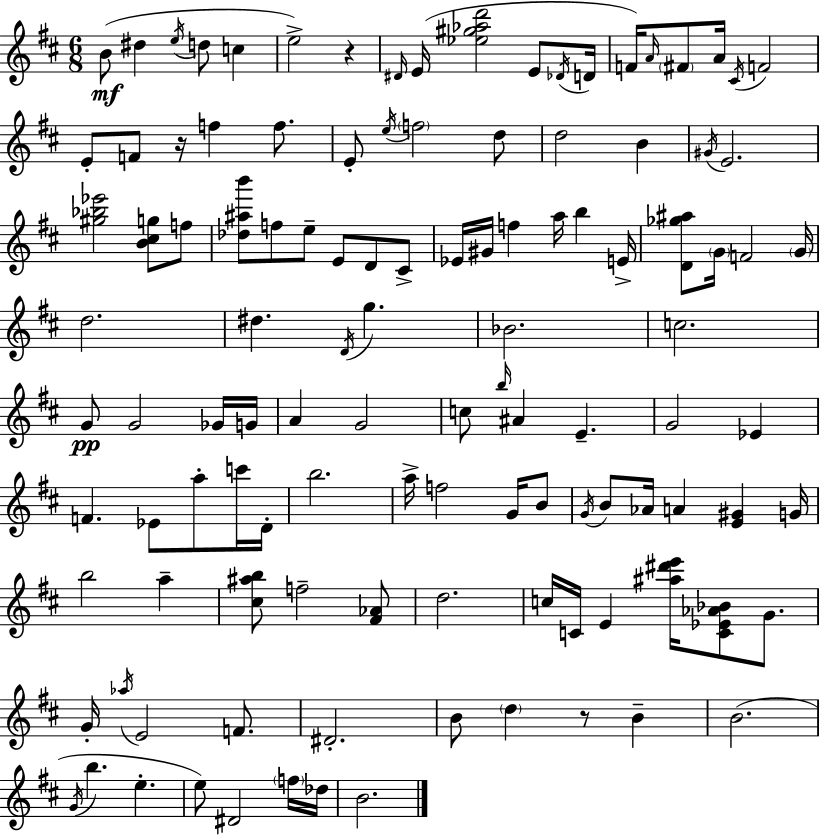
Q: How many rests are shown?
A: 3